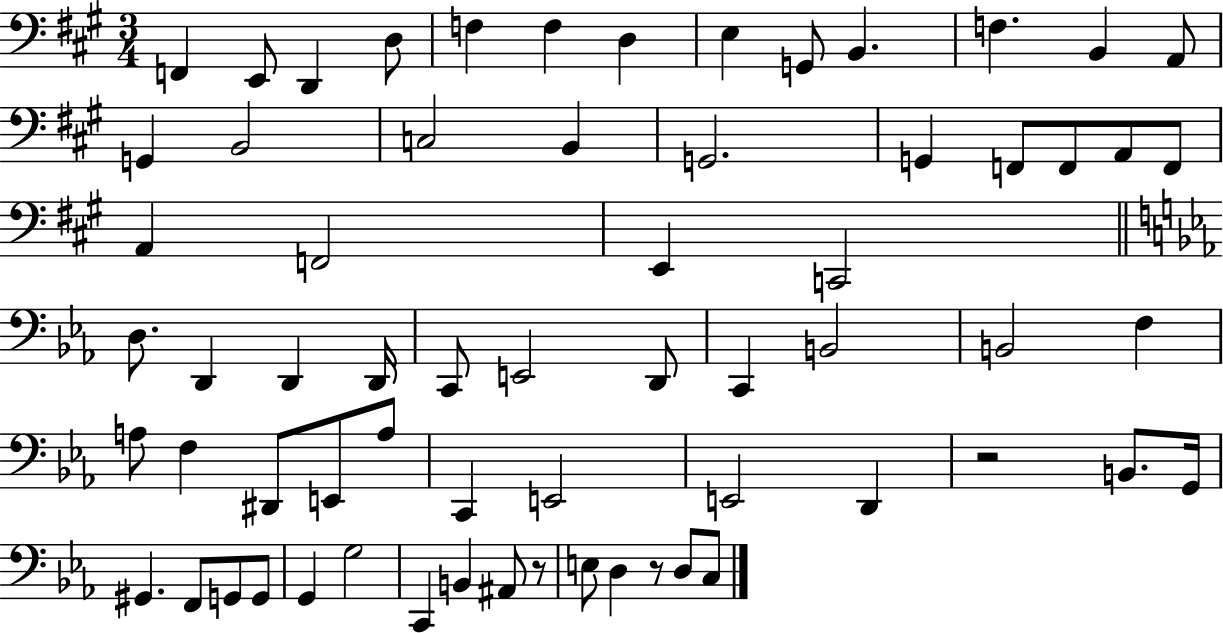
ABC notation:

X:1
T:
M:3/4
L:1/8
K:A clef=bass
=F,,2 E,, D,,2 D, | =F,2 =F,2 D,2 | E,2 =G,, B,,3 | =F,3 B,,2 A,, |
=G,,2 B,,4 | =C,4 B,,2 | =G,,6 | =G,,2 =F,, =F,, A,, =F,, |
A,,2 =F,,4 | E,,2 =C,,4 ||
K:Eb clef=bass
D,3/2 D,,2 D,,2 D,,/2 | C,, =E,,4 D,, | C,,2 =B,,4 | =B,,4 F,2 |
=A, F,2 ^D,, =E,, =A, | C,,2 =E,,4 | =E,,4 D,,2 | z4 =B,,3/2 G,,/2 |
^G,,3 F,, =G,, =G,, | G,,2 G,4 | C,,2 =B,,2 ^A,, z | =E, D,2 z D, C, |]